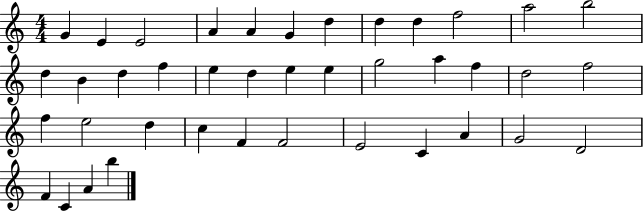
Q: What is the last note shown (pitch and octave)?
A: B5